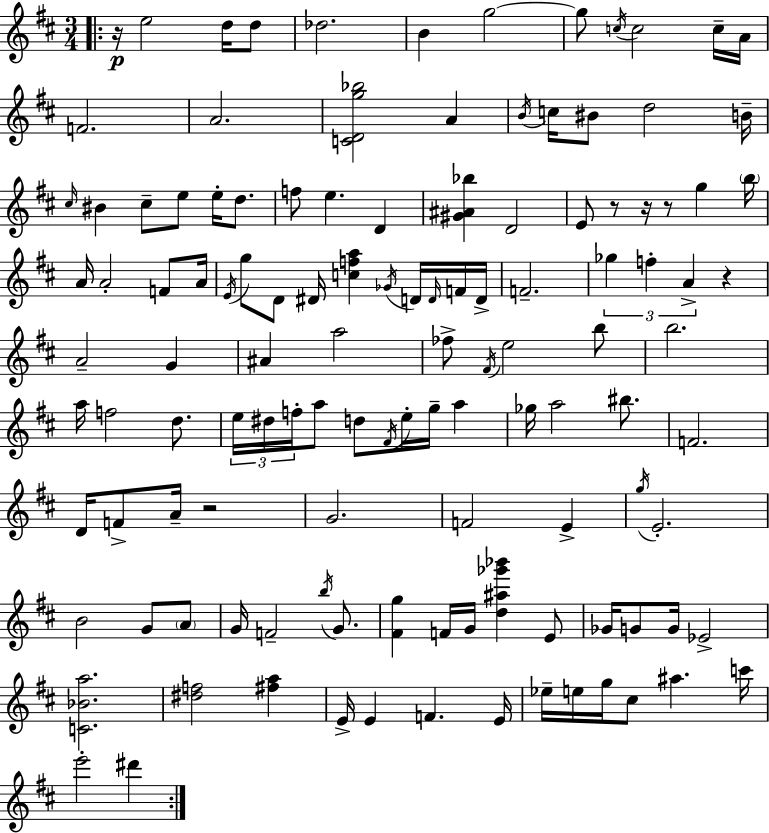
X:1
T:
M:3/4
L:1/8
K:D
|: !p!z/2 e4 d/2 d | _d6 | B2 g4- | g {/=c/2} =c4 !tenuto!=c/2 A/2 |
=F6 | A6 | [=CDg_b]4 A2 | {/B/2} =c/2 ^B d4 !tenuto!=B/2 |
{c/2} ^B2 !tenuto!c e .e/2 d3/2 | =f e3 D2 | [^G^A_b]2 D4 | E z z/2 z g2 b/2 |
A/2 .A4 =F A/2 | {/E/2} g D ^D/2 [=c=fa]2 {/_G/2} =D/2 {=D/2} =F/2 !accent!=D/2 | !tenuto!=F6 | (3_g2 .=f2 !accent!A2 z2 |
!tenuto!A4 G2 | ^A2 =a4 | !accent!_f {/^F/2} e4 b | b6 |
a/2 =f4 d3/2 | (3e/2 ^d/2 .=f/2 a =d {/^F/2} .e/2 !tenuto!g/2 a2 | _g/2 a4 ^b3/2 | =F6 |
D/2 !accent!=F !tenuto!A/2 z4 | G6 | =F4 !accent!E2 | {/g/2} .E6 |
B4 G A | G/2 !tenuto!=F4 {/b/2} G3/2 | [Fg]2 =F/2 G/2 [d^a_g'_b']2 E | _G/2 =G =G/2 !accent!_E4 |
[=C_Ba]6 | [^d=f]4 [^fa]2 | !accent!E/2 E2 =F3 E/2 | !tenuto!_e/2 =e/2 g/2 c ^a3 =c'/2 |
.e'4 ^d'2 :|